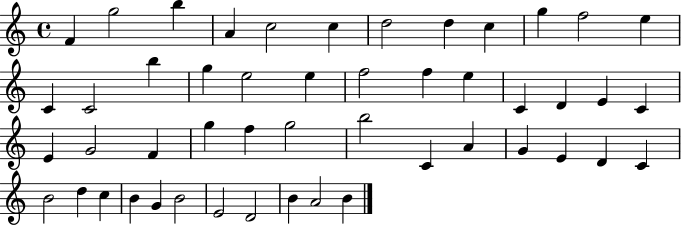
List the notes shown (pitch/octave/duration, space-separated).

F4/q G5/h B5/q A4/q C5/h C5/q D5/h D5/q C5/q G5/q F5/h E5/q C4/q C4/h B5/q G5/q E5/h E5/q F5/h F5/q E5/q C4/q D4/q E4/q C4/q E4/q G4/h F4/q G5/q F5/q G5/h B5/h C4/q A4/q G4/q E4/q D4/q C4/q B4/h D5/q C5/q B4/q G4/q B4/h E4/h D4/h B4/q A4/h B4/q